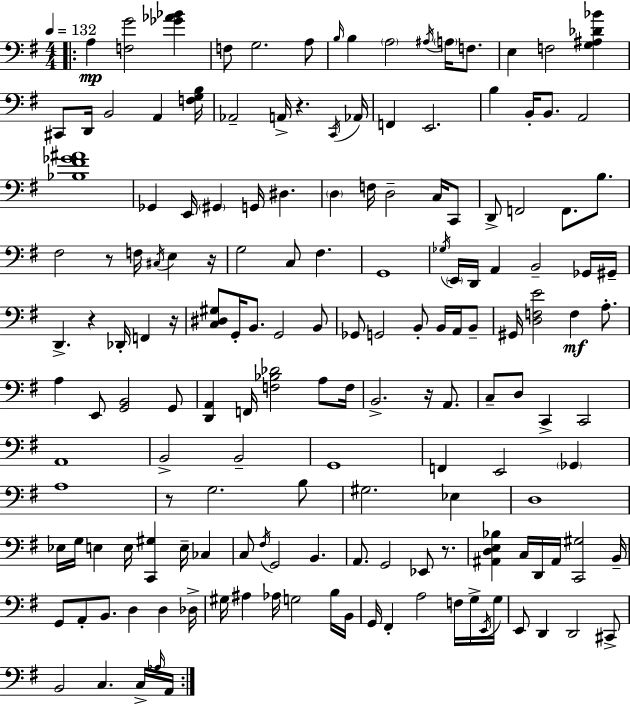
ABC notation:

X:1
T:
M:4/4
L:1/8
Q:1/4=132
K:Em clef=bass
|: !mp!A,2 [=F,G]4 [_G_A_B]2 | =F, G,6 A, | {B,/2} B,2 A,4 {/^A,/2} =A,/2 =F,3/2 | E,2 =F,4 [G,^A,_D_B]2 |
^C,, D,,/2 B,,4 A,,2 [=F,G,B,]/2 | !tenuto!_A,,4 !accent!=A,,/2 z3 {/C,,/2} _A,,/2 | =F,,2 E,,6 | B,2 .B,,/2 B,,3/2 A,,4 |
[_B,F_G^A]8 | _G,,2 E,,/2 ^G,,2 =G,,/2 ^D,3 | D,2 =F,/2 !tenuto!D,4 C,/2 C,, | !accent!D,, =F,,4 =F,,3/2 B,3/2 |
F,4 z =F,/2 {/^C,/2} E,2 z/2 | G,4 C, F,3 | G,,8 | {/_G,/2} E,,/2 D,,/2 A,,2 !tenuto!B,,4 _G,,/2 !tenuto!^G,,/2 |
!accent!D,,3 z2 ._D,,/2 =F,,2 z/2 | [C,^D,^G,] .=G,,/2 B,,3/2 =G,,4 B,, | _G,, =G,,4 .B,, B,,/2 A,,/2 !tenuto!B,, | ^G,,/2 [D,=F,E]4 !mf!=F,2 .A,3/2 |
A,2 E,, [G,,B,,]4 G,, | [D,,A,,]2 =F,,/2 [=F,_B,_D]4 A, =F,/2 | !accent!B,,6 z/2 A,,3/2 | !tenuto!C, D, !accent!C,,2 C,,4 |
A,,8 | !accent!B,,4 !tenuto!B,,4 | G,,8 | =F,,2 E,,4 _G,,2 |
A,8 | z G,6 B, | ^G,6 _E,2 | D,8 |
_E,/2 G,/2 =E,2 =E,/2 [C,,^G,]2 !tenuto!=E,/2 _C,2 | C, {/F,/2} G,,4 B,,3 | A,,3/2 G,,4 _E,, z3/2 | [^A,,D,E,_B,]2 C,/2 D,,/2 ^A,,/2 [C,,^G,]4 !tenuto!=B,,/2 |
G,, .A,, B,,3/2 D,2 D,2 !accent!_D,/2 | ^G,/2 ^A,2 _A,/2 =G,4 B,/2 B,,/2 | G,,/2 .F,,2 A,4 =F,/2 !accent!G,/2 {/E,,/2} G,/2 | E,, D,,2 D,,4 !accent!^C,, |
B,,4 C,3 !accent!C,/2 {_A,/2} =A,,/2 :|